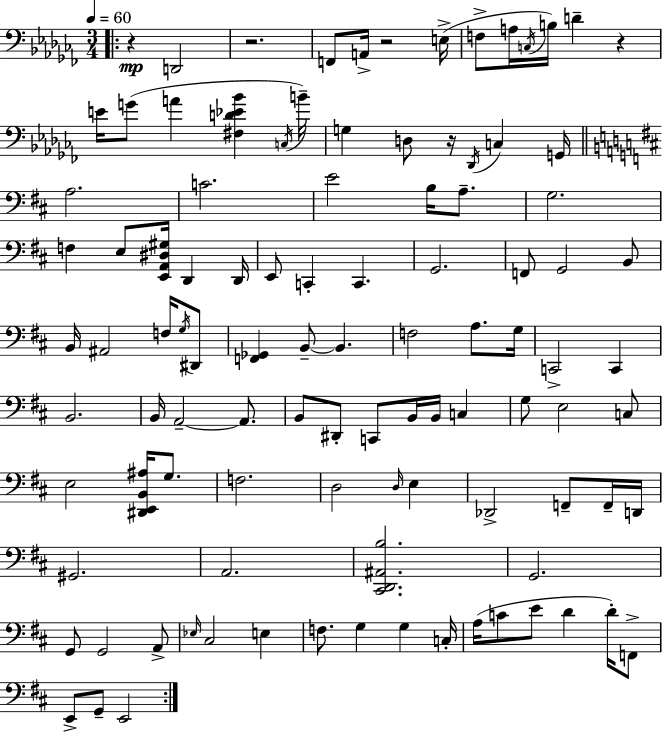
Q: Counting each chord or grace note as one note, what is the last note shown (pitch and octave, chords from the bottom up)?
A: E2